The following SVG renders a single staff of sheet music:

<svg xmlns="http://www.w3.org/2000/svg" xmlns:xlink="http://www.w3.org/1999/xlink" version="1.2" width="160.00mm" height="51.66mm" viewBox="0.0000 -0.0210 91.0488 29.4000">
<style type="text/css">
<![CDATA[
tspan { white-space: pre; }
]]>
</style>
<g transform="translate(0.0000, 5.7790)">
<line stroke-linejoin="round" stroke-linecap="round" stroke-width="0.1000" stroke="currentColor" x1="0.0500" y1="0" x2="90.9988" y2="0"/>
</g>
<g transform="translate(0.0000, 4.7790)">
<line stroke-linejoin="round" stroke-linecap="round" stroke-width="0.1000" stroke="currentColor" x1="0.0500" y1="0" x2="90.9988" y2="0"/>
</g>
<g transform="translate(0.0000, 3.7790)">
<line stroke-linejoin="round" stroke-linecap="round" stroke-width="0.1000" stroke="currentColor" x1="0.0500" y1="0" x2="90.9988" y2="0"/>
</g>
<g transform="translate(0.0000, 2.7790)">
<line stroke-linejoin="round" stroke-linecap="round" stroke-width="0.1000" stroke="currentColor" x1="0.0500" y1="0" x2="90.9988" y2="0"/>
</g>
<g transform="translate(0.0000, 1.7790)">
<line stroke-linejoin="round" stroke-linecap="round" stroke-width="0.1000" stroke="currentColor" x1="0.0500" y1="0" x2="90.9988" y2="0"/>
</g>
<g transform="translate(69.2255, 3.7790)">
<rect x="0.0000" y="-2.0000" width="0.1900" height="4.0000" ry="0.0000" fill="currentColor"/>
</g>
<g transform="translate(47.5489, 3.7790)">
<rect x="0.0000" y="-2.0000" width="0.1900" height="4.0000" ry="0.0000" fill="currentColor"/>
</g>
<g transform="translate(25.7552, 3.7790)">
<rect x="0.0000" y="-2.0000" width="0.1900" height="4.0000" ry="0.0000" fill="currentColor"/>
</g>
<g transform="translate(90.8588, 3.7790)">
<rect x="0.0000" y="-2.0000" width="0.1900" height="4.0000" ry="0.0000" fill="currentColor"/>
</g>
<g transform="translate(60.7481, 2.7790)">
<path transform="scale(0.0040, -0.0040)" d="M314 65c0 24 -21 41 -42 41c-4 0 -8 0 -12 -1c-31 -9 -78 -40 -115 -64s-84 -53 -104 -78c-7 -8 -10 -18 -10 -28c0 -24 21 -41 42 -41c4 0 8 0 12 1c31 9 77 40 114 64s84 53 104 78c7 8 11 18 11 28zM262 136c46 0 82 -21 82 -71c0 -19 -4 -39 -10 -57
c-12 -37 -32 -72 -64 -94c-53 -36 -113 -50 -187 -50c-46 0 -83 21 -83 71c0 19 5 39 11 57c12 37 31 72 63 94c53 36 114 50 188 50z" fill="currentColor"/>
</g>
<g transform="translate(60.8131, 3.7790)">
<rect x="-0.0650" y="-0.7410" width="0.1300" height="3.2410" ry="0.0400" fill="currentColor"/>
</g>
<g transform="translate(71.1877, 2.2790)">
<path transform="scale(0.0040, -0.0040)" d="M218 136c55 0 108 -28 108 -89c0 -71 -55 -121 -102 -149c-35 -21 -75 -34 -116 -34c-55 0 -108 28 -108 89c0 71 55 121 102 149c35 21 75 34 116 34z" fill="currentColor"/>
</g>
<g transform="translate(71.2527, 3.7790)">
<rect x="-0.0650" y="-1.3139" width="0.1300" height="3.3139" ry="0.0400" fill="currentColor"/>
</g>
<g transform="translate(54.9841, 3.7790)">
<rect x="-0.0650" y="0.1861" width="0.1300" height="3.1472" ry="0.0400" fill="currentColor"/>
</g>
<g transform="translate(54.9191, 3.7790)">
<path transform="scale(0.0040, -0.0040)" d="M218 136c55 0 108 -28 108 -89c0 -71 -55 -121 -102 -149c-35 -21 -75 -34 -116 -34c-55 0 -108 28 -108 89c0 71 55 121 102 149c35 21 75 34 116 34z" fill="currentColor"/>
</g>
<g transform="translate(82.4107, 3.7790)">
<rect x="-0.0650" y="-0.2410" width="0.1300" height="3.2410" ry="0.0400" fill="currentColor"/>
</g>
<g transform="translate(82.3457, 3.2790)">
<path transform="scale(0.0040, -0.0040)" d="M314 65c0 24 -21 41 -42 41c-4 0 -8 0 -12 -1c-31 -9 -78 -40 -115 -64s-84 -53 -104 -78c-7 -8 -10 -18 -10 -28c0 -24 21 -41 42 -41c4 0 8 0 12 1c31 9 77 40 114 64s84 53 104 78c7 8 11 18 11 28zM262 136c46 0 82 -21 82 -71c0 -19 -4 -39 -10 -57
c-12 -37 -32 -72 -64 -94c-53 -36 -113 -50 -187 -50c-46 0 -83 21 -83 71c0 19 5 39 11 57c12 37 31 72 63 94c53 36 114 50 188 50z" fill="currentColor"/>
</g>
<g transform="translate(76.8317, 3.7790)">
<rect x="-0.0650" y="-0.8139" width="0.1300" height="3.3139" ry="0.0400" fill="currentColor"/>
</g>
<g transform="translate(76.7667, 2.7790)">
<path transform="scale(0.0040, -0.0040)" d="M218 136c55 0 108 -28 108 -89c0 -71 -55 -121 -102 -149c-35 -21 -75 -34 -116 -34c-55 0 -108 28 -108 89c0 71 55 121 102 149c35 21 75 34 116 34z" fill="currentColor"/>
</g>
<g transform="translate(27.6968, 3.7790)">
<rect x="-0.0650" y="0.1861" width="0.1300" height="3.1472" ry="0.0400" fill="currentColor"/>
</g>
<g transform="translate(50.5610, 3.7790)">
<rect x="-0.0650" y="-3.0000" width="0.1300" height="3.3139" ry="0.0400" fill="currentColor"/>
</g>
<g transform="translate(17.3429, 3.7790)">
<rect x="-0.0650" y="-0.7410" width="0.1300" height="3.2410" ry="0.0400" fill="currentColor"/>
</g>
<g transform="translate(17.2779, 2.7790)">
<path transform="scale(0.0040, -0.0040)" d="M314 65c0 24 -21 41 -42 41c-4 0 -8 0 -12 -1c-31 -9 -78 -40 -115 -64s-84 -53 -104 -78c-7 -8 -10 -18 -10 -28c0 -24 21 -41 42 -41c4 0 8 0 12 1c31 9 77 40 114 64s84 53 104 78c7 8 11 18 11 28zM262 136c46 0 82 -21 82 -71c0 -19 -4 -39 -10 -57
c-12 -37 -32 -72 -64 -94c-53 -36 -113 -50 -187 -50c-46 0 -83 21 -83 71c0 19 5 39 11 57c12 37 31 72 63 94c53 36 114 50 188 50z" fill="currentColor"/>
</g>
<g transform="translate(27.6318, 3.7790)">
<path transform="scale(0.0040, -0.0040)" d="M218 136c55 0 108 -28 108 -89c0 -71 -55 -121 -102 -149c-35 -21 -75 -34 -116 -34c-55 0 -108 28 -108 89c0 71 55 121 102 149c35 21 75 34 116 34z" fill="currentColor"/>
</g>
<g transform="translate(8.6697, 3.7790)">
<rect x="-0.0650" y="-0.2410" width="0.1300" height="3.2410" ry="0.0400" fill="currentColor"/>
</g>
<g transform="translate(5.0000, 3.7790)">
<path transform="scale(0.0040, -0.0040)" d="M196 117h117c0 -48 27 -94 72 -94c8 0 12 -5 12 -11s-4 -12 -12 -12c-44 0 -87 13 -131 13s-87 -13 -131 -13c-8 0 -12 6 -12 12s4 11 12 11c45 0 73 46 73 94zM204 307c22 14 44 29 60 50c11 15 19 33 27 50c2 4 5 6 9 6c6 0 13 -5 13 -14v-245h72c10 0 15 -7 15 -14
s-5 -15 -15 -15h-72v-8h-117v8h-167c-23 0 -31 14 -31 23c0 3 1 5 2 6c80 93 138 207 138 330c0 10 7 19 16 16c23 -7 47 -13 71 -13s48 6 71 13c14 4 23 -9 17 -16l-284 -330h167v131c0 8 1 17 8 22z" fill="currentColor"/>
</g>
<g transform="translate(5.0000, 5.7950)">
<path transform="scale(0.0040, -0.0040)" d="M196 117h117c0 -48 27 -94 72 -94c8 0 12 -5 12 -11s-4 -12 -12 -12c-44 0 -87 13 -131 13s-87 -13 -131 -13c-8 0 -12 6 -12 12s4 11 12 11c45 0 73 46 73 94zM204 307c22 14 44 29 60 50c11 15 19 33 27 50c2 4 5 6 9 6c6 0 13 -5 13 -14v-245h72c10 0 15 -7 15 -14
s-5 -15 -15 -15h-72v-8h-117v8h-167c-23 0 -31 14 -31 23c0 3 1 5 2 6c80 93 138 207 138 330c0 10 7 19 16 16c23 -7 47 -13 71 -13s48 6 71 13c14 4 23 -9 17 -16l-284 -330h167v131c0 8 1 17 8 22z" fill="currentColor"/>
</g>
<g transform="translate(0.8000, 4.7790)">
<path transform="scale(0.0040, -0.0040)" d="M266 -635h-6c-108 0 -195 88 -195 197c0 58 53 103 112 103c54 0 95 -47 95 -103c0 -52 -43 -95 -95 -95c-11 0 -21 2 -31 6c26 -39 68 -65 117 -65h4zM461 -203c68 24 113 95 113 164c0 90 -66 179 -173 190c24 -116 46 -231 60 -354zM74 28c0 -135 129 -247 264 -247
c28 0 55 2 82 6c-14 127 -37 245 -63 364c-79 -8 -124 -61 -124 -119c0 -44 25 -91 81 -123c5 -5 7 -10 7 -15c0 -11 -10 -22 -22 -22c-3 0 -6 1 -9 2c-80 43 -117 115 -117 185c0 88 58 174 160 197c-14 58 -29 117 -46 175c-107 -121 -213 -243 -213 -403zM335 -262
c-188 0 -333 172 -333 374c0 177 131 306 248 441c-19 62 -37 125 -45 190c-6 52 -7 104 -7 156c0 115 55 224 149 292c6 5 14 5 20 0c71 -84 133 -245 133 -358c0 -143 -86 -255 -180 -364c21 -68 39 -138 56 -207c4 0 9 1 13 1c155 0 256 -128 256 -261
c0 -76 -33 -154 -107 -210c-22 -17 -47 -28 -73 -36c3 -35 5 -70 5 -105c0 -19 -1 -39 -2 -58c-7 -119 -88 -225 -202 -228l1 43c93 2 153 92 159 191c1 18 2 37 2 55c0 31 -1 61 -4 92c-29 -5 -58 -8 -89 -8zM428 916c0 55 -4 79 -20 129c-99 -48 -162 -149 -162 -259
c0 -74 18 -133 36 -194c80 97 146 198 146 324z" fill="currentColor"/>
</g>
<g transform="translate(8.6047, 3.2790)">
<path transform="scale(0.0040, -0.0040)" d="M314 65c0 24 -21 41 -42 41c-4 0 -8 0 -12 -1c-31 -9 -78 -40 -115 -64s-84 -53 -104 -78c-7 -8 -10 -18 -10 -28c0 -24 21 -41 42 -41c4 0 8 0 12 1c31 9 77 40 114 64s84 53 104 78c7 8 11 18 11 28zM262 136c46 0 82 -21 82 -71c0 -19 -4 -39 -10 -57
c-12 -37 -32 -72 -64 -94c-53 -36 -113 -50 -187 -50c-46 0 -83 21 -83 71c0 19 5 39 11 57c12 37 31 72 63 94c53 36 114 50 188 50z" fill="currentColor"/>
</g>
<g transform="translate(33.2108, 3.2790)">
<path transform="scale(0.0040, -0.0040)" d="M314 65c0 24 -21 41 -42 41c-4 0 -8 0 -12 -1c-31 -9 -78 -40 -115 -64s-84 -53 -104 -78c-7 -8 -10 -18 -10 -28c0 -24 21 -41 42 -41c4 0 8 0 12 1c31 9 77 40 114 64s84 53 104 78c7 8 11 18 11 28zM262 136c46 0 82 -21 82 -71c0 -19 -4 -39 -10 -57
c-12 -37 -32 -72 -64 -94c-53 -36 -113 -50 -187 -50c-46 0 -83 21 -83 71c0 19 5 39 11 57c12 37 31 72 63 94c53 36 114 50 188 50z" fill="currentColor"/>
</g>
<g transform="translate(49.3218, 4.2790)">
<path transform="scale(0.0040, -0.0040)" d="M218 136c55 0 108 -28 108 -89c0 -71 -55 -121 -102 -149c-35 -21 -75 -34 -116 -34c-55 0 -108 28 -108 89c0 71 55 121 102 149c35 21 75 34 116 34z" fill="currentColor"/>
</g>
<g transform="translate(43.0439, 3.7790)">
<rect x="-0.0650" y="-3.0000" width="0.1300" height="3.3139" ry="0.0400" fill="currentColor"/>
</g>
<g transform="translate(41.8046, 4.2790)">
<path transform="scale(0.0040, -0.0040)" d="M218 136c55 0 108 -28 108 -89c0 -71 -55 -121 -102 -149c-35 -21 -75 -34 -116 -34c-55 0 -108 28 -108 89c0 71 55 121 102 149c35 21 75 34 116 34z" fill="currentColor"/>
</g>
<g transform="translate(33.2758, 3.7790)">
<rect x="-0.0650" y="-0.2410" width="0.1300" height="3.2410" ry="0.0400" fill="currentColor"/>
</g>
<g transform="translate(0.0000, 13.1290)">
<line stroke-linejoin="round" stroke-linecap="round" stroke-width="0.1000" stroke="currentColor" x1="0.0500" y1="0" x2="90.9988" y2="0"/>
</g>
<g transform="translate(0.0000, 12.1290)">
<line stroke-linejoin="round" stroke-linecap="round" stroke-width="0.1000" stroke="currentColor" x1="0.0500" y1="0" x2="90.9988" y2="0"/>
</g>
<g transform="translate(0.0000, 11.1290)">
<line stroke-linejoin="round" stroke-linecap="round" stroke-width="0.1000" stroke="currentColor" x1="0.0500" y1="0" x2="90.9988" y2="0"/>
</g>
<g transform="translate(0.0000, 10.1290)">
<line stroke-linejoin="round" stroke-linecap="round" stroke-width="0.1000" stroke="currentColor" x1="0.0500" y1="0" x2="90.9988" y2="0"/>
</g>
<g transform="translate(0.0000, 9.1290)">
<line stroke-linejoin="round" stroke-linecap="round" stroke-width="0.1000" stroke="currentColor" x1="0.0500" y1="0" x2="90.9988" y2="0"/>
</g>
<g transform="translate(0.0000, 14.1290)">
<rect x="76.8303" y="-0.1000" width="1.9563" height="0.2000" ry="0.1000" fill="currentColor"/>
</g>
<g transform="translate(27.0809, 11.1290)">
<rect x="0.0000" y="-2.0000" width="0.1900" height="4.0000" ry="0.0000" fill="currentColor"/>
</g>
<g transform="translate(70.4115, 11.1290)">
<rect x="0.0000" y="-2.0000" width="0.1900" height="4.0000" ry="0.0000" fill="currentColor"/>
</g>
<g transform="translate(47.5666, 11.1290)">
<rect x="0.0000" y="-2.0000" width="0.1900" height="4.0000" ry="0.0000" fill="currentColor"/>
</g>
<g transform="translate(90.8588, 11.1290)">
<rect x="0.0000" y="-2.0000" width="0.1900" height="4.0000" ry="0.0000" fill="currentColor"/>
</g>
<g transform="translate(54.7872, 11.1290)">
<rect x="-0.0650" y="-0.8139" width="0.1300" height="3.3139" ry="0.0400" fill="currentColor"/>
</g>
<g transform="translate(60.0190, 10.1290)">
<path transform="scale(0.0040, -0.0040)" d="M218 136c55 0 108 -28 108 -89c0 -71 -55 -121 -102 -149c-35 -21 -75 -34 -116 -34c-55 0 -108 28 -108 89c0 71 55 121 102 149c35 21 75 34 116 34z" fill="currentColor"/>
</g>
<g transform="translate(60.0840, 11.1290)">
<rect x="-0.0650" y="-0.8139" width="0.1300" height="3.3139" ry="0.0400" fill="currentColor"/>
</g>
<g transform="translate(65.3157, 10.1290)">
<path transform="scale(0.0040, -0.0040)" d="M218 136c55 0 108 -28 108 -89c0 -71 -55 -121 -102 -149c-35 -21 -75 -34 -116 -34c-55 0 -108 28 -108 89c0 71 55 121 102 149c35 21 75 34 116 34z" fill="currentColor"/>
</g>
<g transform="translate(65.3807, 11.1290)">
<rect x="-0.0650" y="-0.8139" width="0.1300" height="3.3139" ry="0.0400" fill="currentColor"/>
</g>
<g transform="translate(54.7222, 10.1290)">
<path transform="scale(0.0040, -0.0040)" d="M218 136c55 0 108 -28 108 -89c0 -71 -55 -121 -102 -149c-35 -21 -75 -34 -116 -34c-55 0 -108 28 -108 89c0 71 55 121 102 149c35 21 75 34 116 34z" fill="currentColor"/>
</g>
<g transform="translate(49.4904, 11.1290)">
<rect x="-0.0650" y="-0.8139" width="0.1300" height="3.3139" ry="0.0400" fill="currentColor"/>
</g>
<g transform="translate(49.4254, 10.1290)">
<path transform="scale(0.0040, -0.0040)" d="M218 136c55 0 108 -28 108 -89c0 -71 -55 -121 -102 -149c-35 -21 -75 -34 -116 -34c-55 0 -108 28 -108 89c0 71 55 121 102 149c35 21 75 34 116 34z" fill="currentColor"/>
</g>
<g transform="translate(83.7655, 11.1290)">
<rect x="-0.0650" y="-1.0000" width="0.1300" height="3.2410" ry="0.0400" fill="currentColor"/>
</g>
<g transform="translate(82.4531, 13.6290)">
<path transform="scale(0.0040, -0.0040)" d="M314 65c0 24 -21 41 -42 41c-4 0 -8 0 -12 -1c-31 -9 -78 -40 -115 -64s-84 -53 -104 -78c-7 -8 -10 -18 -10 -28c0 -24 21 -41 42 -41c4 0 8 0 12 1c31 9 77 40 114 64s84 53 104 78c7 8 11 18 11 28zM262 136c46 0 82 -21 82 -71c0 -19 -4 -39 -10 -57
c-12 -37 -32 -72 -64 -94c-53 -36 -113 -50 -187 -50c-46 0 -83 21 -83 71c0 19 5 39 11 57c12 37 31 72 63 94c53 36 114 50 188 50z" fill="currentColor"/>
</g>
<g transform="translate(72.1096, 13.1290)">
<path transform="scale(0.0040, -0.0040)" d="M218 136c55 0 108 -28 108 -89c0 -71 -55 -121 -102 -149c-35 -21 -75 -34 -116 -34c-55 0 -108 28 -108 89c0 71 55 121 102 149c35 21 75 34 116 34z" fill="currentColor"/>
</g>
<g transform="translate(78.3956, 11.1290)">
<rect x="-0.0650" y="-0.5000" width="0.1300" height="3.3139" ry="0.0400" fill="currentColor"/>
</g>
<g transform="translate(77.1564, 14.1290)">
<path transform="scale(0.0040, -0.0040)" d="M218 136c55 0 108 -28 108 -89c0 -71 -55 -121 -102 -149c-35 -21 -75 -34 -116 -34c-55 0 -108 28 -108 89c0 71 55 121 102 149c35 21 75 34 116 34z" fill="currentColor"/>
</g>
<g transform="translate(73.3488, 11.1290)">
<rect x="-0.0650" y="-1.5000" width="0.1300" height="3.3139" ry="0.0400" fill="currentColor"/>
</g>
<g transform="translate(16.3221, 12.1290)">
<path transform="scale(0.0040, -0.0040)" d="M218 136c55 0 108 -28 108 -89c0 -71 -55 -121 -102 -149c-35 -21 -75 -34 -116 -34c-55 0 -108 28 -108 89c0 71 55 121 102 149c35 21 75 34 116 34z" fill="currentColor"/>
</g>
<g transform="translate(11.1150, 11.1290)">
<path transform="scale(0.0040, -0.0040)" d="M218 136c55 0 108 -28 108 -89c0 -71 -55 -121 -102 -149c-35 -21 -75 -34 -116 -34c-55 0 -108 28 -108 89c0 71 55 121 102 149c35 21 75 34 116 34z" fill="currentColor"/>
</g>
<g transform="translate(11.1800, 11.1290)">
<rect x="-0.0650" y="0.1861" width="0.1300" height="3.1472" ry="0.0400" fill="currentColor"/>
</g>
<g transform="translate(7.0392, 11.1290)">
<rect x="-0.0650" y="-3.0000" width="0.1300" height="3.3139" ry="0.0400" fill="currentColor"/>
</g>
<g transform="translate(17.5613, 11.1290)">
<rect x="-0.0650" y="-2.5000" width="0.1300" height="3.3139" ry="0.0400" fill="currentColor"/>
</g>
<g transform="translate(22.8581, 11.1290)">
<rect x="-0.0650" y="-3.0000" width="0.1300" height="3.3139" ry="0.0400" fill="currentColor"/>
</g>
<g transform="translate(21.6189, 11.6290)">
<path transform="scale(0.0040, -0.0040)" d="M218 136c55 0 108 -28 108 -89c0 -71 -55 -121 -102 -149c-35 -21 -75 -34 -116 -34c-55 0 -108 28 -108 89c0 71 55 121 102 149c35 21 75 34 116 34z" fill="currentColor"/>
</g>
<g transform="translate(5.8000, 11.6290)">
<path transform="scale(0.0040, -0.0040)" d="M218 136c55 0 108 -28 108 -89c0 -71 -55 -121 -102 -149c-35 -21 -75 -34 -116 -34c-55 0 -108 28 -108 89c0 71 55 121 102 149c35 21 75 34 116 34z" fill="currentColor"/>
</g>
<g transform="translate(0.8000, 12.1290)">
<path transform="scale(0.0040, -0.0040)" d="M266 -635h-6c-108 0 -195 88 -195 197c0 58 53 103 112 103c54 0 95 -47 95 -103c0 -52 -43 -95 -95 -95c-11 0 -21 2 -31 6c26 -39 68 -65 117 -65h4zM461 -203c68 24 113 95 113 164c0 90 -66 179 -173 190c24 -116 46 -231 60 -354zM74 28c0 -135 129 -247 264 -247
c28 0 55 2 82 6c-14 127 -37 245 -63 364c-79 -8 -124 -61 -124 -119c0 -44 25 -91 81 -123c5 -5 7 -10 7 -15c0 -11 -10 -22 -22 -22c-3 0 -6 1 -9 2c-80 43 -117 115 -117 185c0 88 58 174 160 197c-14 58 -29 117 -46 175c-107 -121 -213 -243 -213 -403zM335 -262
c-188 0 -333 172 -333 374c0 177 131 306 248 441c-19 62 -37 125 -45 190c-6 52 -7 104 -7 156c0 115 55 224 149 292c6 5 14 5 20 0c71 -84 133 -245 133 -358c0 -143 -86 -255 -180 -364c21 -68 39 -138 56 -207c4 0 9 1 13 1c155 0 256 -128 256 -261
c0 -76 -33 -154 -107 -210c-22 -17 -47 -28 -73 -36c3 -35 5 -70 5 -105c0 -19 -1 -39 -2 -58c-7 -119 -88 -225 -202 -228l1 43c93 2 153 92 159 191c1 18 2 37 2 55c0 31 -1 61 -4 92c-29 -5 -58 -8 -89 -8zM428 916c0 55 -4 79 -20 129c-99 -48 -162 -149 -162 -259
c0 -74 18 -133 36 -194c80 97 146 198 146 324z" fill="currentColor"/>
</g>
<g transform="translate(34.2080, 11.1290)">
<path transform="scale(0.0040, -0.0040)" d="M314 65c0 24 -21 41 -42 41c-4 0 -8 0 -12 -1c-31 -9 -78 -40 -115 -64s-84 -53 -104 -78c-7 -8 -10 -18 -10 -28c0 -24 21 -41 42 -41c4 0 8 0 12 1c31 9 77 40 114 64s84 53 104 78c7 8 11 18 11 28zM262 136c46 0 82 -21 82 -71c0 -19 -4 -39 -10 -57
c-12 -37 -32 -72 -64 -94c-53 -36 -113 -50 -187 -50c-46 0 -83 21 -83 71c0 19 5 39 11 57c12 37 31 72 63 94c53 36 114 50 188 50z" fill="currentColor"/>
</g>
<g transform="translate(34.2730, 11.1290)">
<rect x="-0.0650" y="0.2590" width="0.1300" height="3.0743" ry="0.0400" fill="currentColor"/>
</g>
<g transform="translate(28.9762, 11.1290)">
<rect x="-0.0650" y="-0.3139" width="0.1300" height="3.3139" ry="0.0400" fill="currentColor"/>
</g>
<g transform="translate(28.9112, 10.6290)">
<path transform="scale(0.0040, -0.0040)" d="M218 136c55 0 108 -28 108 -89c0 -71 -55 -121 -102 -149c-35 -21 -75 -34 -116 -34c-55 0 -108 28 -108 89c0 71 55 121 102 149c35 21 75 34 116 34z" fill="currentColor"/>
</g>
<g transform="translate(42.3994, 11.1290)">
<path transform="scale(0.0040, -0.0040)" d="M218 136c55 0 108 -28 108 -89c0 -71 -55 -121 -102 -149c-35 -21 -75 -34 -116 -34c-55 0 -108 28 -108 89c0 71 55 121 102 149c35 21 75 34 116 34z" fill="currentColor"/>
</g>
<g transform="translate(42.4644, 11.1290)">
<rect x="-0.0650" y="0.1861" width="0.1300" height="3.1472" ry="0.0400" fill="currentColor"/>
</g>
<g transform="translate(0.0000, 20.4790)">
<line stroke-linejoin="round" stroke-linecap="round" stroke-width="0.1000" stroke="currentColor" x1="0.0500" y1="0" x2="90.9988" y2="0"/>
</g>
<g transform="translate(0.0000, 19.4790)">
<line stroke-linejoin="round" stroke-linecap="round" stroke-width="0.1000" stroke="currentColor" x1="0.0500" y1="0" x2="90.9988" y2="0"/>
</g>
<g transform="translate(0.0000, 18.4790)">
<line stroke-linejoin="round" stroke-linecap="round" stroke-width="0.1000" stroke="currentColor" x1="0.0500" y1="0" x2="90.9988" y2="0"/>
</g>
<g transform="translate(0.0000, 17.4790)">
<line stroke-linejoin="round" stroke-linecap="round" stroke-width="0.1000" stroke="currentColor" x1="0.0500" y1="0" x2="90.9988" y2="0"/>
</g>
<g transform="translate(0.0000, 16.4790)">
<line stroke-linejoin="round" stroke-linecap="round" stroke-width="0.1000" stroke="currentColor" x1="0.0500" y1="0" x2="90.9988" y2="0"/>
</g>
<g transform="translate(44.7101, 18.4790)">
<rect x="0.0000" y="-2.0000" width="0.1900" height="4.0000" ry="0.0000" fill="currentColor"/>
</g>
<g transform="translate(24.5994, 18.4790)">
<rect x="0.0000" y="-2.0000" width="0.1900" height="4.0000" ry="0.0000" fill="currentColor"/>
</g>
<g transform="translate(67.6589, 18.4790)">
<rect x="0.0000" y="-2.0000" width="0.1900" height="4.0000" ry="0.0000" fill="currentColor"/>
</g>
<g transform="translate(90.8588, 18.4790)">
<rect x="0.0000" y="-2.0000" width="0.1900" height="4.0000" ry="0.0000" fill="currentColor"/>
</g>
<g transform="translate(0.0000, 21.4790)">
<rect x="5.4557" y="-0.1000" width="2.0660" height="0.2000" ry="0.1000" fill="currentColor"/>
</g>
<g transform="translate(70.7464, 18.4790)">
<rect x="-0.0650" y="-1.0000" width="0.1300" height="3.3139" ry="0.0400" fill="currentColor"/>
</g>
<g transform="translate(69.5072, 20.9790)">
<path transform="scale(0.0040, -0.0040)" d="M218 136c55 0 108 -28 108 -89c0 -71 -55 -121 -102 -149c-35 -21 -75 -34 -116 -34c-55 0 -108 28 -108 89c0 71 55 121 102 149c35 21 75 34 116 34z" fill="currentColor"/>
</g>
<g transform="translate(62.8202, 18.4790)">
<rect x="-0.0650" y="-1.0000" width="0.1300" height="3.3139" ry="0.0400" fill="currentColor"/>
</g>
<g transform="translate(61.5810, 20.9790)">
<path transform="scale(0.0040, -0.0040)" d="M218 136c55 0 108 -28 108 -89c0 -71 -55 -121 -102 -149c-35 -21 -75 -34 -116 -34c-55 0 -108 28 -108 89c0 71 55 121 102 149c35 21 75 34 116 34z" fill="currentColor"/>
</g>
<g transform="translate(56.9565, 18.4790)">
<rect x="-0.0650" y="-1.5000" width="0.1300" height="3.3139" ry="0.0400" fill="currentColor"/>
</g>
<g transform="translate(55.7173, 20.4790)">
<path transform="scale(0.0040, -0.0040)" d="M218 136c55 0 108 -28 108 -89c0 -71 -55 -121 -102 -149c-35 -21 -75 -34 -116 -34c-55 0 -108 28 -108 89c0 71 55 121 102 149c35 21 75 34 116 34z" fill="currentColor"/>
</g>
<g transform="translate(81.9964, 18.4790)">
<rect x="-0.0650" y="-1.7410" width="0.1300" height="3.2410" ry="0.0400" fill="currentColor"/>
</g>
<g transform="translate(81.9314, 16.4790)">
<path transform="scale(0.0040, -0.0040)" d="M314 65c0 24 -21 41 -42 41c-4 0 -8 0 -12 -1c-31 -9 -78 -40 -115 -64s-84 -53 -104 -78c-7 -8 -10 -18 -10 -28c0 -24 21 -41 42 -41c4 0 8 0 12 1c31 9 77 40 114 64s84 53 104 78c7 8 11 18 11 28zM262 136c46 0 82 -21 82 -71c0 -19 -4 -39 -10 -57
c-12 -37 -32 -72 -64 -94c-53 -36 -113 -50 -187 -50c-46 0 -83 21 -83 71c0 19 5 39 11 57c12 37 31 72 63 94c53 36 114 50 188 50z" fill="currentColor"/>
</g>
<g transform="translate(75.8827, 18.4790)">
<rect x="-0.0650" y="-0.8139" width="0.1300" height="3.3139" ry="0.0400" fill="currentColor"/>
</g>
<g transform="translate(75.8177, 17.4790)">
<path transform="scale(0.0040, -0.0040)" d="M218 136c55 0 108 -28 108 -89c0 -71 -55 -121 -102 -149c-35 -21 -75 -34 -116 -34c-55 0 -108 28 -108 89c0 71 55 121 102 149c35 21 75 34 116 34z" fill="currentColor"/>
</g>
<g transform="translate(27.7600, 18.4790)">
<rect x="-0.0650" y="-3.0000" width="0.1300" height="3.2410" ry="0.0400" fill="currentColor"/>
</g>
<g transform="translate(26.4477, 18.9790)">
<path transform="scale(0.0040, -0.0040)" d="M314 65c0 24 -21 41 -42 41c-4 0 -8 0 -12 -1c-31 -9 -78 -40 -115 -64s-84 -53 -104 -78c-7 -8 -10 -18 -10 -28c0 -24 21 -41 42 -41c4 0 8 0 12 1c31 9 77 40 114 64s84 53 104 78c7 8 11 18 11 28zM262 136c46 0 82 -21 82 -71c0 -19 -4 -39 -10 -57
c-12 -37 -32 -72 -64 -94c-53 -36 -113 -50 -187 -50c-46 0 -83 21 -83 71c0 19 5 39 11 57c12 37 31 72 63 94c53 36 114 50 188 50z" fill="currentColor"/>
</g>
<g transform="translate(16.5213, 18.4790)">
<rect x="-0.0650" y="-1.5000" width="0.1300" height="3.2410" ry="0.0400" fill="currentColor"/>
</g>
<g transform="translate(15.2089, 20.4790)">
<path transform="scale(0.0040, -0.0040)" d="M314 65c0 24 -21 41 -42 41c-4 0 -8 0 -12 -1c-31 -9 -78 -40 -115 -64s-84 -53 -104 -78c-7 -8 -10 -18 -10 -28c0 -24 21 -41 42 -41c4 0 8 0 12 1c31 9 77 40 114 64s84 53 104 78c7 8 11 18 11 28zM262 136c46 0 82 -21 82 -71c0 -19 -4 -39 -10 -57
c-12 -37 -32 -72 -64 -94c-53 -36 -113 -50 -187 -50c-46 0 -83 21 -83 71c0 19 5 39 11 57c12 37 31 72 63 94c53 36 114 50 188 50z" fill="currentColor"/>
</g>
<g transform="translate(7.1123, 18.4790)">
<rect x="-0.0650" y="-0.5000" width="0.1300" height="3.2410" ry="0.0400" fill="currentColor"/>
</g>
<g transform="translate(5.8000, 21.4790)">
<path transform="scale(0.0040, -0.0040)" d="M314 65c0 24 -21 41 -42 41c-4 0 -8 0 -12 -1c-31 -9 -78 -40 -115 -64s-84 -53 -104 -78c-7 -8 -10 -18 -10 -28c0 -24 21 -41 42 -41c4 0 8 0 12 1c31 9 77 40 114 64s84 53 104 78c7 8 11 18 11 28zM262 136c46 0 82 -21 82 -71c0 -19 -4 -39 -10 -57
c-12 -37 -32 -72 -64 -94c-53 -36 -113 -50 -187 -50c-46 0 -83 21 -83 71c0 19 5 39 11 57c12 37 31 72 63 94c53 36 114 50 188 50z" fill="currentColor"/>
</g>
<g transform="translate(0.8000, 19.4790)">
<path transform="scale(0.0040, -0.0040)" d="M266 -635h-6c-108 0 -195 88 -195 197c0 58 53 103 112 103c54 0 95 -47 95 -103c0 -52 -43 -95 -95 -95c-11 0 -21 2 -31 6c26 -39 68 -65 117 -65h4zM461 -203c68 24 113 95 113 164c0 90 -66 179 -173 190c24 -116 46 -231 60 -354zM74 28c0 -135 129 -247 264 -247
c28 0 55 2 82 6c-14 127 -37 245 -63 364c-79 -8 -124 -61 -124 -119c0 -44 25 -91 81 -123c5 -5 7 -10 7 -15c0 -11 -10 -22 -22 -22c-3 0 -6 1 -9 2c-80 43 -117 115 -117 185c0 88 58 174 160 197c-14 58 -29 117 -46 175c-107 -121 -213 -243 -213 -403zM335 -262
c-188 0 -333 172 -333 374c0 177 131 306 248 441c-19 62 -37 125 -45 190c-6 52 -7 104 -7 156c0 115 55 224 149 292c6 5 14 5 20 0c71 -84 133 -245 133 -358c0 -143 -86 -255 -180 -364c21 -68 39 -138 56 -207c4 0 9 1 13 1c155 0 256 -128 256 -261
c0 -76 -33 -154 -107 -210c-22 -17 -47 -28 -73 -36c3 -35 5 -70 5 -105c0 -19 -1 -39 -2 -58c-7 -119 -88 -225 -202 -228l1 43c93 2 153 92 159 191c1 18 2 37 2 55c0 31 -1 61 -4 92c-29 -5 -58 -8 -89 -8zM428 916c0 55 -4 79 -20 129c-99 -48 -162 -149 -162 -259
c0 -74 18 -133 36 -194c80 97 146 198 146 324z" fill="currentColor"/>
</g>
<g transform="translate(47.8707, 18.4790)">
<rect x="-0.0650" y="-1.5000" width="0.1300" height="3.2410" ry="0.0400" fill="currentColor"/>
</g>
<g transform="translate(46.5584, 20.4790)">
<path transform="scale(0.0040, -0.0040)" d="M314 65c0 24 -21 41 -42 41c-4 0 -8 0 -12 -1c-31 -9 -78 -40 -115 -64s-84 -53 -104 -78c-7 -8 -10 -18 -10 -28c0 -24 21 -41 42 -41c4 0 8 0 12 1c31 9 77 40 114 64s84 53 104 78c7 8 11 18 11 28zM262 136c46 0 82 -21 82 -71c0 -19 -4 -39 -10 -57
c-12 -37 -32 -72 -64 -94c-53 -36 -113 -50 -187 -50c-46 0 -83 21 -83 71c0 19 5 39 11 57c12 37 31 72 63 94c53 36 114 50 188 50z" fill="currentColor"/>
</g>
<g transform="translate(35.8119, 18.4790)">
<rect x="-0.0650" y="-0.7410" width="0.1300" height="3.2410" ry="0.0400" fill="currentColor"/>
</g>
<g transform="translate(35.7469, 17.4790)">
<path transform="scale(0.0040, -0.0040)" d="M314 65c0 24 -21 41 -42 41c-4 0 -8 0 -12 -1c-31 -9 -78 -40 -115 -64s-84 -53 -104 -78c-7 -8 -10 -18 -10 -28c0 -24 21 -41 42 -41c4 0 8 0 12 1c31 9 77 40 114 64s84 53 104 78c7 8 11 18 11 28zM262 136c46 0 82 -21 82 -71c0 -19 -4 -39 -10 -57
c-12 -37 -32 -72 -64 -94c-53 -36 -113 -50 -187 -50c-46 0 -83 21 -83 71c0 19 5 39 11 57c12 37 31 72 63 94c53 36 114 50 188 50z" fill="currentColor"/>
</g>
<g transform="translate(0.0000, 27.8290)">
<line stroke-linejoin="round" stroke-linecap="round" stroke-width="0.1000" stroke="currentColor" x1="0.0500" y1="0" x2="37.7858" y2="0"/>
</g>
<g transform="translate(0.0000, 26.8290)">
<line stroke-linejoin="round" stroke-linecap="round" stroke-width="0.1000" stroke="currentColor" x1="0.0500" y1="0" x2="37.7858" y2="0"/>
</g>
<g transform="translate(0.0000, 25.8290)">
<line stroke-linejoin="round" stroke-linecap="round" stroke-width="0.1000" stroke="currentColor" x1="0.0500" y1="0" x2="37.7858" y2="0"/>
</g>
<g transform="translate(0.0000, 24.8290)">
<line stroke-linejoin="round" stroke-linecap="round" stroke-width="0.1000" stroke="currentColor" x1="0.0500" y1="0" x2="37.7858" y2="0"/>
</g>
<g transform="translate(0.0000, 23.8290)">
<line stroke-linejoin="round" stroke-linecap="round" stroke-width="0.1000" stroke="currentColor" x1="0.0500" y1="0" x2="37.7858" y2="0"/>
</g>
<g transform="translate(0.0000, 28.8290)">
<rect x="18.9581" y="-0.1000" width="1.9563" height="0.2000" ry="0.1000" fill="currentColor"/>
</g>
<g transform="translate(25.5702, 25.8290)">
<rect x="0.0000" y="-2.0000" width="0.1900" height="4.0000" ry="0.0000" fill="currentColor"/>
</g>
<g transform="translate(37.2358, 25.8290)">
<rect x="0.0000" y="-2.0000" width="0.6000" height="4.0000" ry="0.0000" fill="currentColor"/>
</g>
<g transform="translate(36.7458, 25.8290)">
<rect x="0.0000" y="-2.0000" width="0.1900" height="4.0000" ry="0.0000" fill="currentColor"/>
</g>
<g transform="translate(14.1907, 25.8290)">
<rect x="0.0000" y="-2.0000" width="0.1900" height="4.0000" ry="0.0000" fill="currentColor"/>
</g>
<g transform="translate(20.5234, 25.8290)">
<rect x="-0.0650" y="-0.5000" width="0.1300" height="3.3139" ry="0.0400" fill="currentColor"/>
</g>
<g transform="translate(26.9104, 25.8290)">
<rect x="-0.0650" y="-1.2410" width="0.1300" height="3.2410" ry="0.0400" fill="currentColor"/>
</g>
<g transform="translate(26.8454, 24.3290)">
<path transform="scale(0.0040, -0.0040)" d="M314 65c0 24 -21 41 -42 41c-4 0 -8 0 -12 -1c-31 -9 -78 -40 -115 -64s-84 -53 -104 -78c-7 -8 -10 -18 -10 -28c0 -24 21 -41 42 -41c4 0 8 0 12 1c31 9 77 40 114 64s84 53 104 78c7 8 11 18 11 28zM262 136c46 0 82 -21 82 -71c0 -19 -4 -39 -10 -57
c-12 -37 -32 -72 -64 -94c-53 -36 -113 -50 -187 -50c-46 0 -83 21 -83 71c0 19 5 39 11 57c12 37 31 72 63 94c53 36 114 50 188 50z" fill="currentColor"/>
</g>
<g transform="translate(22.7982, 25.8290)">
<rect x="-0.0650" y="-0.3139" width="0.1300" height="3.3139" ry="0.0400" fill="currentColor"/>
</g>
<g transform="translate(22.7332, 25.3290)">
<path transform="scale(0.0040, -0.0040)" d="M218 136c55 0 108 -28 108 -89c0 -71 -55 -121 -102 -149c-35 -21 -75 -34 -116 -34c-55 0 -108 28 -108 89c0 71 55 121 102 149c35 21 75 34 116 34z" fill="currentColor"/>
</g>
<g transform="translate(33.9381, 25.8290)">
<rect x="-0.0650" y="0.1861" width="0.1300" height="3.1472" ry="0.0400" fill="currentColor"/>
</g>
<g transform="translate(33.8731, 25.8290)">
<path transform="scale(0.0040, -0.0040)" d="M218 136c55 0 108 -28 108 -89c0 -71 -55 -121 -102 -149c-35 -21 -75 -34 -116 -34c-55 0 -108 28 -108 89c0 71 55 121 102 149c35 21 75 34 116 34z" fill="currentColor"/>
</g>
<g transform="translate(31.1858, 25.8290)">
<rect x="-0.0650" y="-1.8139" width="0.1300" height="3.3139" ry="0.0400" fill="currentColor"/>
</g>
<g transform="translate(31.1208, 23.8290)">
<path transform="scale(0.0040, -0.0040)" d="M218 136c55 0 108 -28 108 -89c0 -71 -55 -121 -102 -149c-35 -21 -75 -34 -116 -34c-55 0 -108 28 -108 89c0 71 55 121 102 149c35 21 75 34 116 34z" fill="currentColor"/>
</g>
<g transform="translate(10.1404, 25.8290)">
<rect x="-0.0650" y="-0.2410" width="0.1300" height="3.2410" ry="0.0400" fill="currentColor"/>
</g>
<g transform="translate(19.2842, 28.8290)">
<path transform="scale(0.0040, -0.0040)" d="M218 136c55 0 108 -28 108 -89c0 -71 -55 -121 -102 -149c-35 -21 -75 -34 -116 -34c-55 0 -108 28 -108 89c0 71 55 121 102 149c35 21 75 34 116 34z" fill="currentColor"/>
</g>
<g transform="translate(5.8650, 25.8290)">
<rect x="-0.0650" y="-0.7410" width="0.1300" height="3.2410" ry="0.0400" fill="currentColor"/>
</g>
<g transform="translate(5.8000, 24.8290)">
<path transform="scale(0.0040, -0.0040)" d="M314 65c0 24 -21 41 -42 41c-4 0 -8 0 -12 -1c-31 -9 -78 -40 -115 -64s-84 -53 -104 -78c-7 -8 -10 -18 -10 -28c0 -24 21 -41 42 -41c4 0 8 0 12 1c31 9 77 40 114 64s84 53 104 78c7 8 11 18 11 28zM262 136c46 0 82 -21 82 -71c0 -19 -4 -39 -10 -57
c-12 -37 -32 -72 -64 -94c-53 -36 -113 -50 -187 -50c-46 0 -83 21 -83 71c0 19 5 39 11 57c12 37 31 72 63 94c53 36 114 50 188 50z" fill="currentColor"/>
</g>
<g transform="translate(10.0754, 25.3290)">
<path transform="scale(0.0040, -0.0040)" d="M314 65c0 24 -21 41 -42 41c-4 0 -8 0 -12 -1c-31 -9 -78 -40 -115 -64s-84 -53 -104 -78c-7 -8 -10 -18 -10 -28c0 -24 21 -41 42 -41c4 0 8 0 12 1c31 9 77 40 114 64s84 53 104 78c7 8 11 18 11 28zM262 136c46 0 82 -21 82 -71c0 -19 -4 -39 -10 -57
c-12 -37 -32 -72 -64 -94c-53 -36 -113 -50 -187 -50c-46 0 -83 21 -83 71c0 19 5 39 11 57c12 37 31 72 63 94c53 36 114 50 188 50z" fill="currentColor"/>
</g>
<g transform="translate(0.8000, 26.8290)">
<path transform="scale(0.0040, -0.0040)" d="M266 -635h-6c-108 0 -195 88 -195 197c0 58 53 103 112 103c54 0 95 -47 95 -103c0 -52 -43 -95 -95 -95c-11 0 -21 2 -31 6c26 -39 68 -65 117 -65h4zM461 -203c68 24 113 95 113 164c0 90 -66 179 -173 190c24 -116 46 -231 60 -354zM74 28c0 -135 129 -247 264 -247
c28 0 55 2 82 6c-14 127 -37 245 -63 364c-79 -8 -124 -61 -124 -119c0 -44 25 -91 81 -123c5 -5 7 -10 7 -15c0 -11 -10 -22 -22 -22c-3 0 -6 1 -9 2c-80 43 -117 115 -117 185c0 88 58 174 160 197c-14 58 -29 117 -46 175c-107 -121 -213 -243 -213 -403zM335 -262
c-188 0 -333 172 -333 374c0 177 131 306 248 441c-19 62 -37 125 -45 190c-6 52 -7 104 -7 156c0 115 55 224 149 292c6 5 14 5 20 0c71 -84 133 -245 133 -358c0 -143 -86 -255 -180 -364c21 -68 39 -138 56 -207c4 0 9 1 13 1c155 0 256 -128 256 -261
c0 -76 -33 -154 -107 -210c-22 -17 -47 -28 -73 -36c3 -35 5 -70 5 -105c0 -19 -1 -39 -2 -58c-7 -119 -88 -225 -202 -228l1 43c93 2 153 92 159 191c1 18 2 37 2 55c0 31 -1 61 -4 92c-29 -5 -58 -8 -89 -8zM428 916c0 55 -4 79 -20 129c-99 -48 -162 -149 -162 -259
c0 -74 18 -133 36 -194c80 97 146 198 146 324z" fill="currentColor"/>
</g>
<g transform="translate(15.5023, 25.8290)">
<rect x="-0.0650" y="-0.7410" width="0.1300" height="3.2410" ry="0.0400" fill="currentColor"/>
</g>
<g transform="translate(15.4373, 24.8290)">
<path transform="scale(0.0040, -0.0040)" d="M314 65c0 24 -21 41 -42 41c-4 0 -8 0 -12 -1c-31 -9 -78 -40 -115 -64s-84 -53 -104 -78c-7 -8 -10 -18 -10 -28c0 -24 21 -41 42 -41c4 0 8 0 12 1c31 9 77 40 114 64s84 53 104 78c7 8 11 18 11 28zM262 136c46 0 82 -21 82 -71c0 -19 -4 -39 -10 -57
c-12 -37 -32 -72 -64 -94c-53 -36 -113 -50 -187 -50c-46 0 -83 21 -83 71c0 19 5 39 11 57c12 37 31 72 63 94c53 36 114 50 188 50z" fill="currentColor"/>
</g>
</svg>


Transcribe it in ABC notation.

X:1
T:
M:4/4
L:1/8
K:C
c4 d4 | B2 c4 A2 | A2 B2 d4 | e2 d2 c4 |
A2 B2 G2 A2 | c2 B4 B2 | d2 d2 d2 d2 | E2 C2 D4 |
C4 E4 | A4 d4 | E4 E2 D2 | D2 d2 f4 |
d4 c4 | d4 C2 c2 | e4 f2 B2 |]